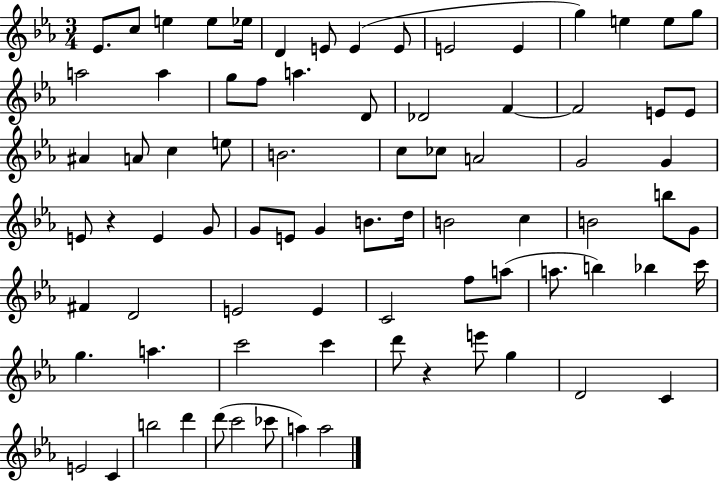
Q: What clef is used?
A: treble